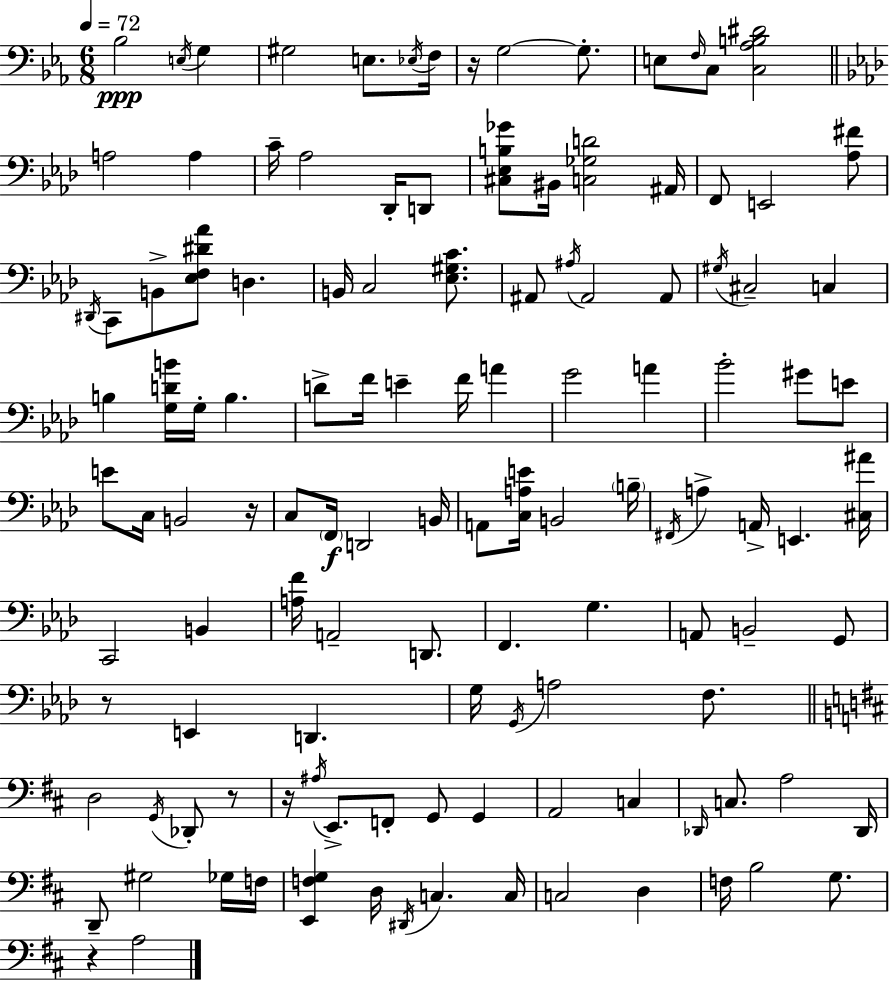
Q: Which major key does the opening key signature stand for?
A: Eb major